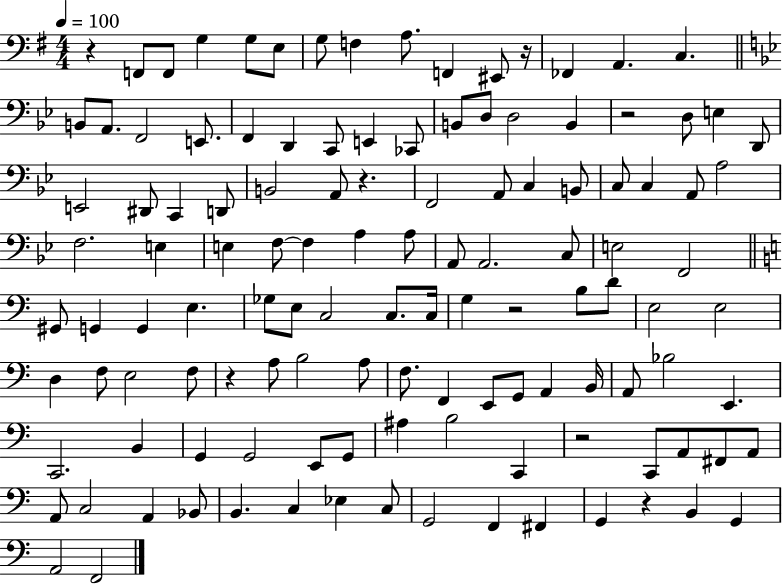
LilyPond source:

{
  \clef bass
  \numericTimeSignature
  \time 4/4
  \key g \major
  \tempo 4 = 100
  r4 f,8 f,8 g4 g8 e8 | g8 f4 a8. f,4 eis,8 r16 | fes,4 a,4. c4. | \bar "||" \break \key bes \major b,8 a,8. f,2 e,8. | f,4 d,4 c,8 e,4 ces,8 | b,8 d8 d2 b,4 | r2 d8 e4 d,8 | \break e,2 dis,8 c,4 d,8 | b,2 a,8 r4. | f,2 a,8 c4 b,8 | c8 c4 a,8 a2 | \break f2. e4 | e4 f8~ f4 a4 a8 | a,8 a,2. c8 | e2 f,2 | \break \bar "||" \break \key c \major gis,8 g,4 g,4 e4. | ges8 e8 c2 c8. c16 | g4 r2 b8 d'8 | e2 e2 | \break d4 f8 e2 f8 | r4 a8 b2 a8 | f8. f,4 e,8 g,8 a,4 b,16 | a,8 bes2 e,4. | \break c,2. b,4 | g,4 g,2 e,8 g,8 | ais4 b2 c,4 | r2 c,8 a,8 fis,8 a,8 | \break a,8 c2 a,4 bes,8 | b,4. c4 ees4 c8 | g,2 f,4 fis,4 | g,4 r4 b,4 g,4 | \break a,2 f,2 | \bar "|."
}